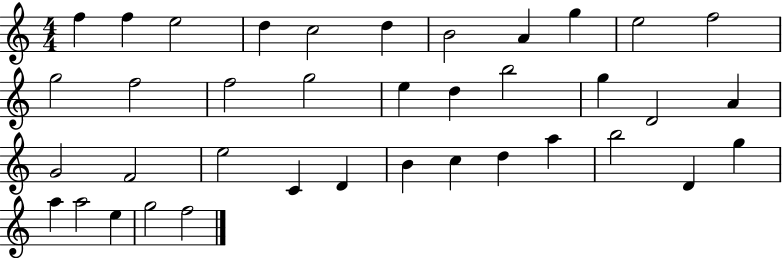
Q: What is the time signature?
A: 4/4